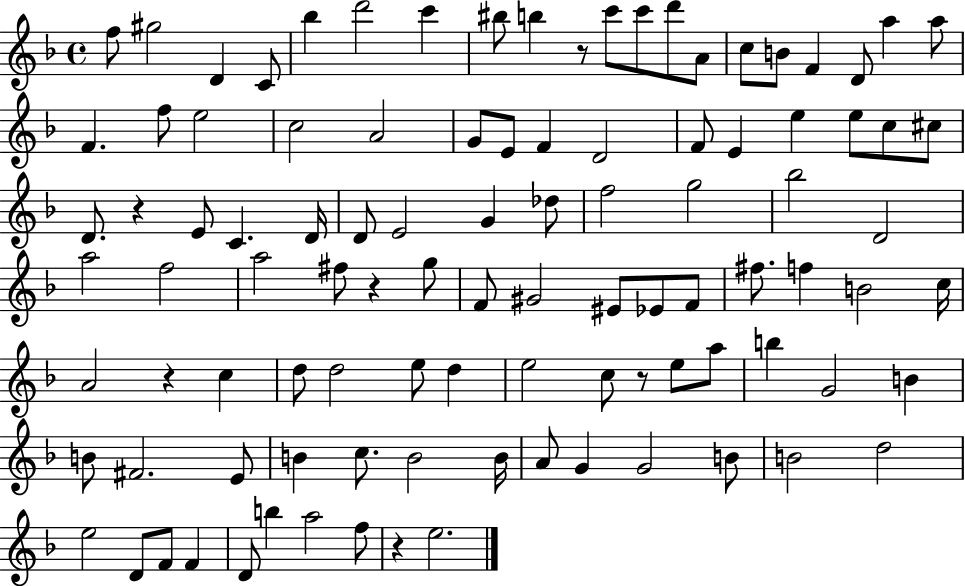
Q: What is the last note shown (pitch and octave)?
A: E5